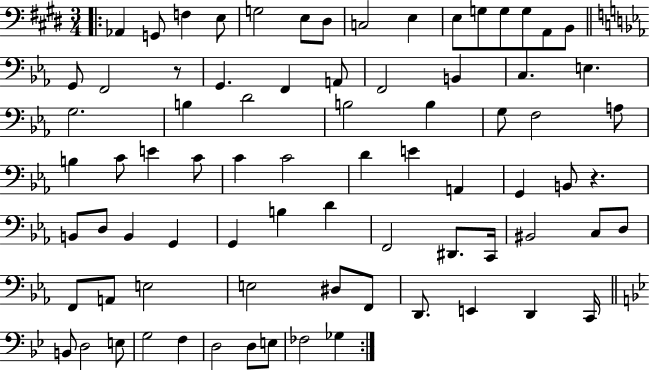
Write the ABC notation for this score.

X:1
T:
M:3/4
L:1/8
K:E clef=bass
|: _A,,2 =G,, =F,2 E, | =G,4 E, D, | =C,4 E,2 | E, =G, =G, =G, A,, B,, ||
K:Eb clef=bass
G,, F,,4 z | G,,3 F,,2 =A,, | F,,4 =B,,2 | C,3 =E,3 |
G,6 | =B,2 D4 | =B,4 =B,2 | G, F,4 =A, |
=B,2 C =E2 C | C2 C4 | D2 =E2 =A,,2 | G,,2 =B,, z3 |
=B,, D, =B,,2 G,,2 | G,,2 =B,2 D2 | F,,4 ^D,,3/2 C,,/2 | ^B,,4 C, D, |
F,, =A,, =E,4 | =E,4 ^D, F,, | D,,3/2 =E,,2 D,,2 C,,/2 ||
K:Bb clef=bass
=B,, D,4 =E, | G,4 F,2 | D,4 D, =E, | _F,4 _G,2 :|